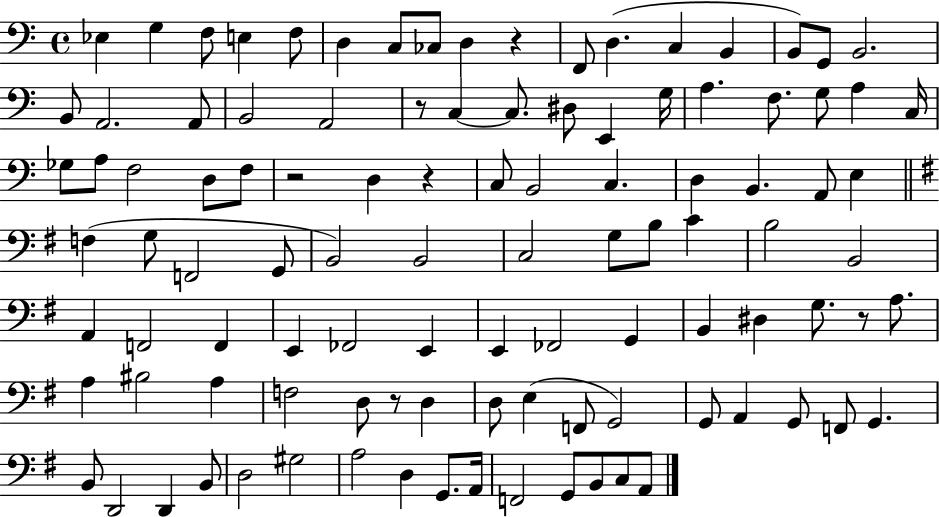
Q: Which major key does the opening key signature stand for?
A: C major